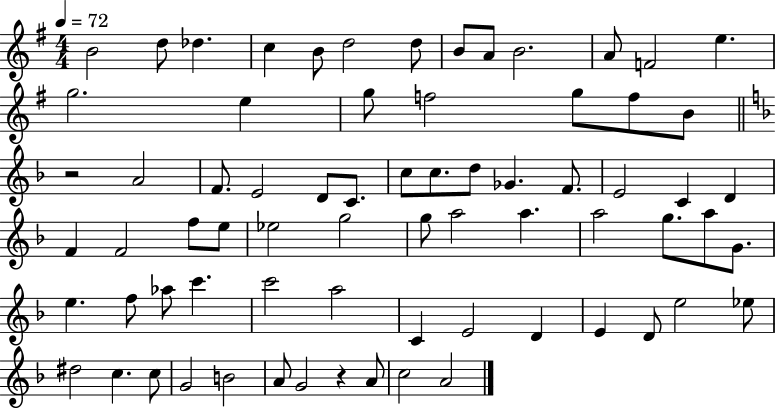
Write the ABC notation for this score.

X:1
T:
M:4/4
L:1/8
Q:1/4=72
K:G
B4 d _d3 | c2 B d4 d | B A B6 | A =F4 e3 |
g6 e2 | g =f4 g =f B ||
K:F
z4 A4 | F3/2 E4 D C3/2 | c c3/2 d _G3 F3/2 | E4 C2 D2 |
F2 F4 f e | _e4 g4 | g a4 a3 | a4 g3/2 a G3/2 |
e3 f _a c'3 | c'4 a4 | C2 E4 D2 | E2 D e4 _e |
^d4 c3 c | G4 =B4 | A G4 z2 A | c4 A4 |]